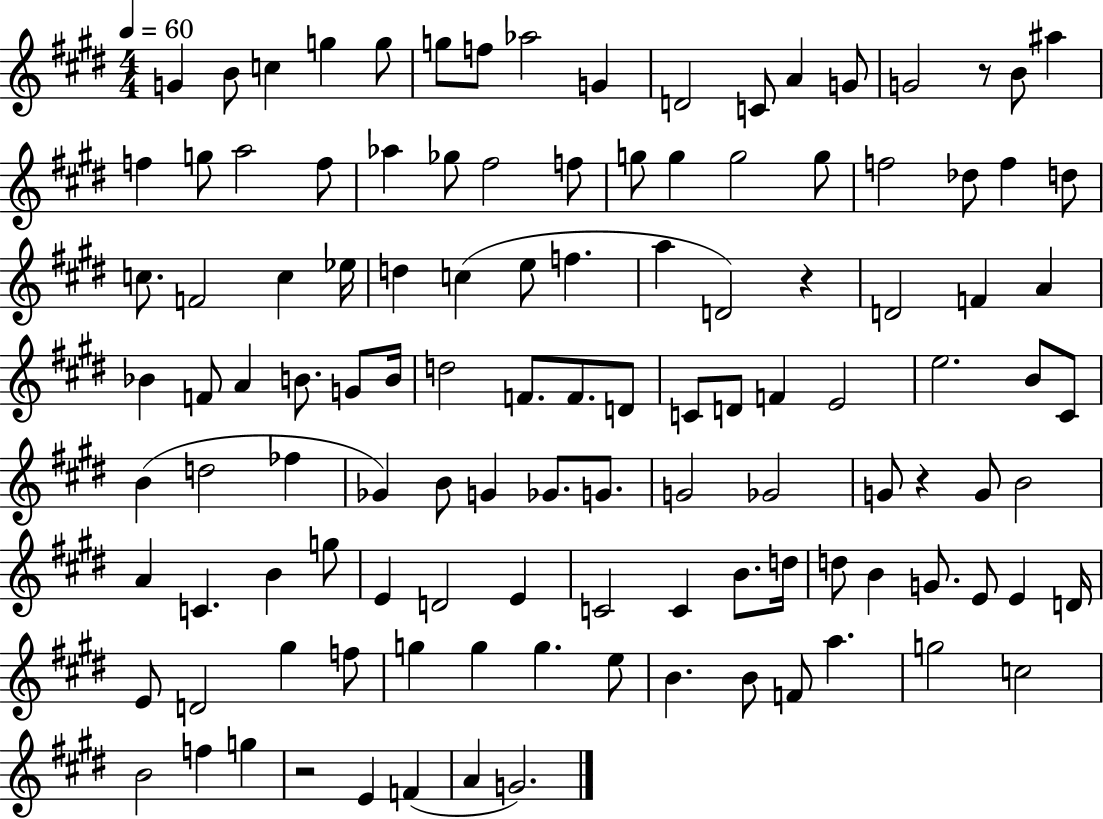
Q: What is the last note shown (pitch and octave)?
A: G4